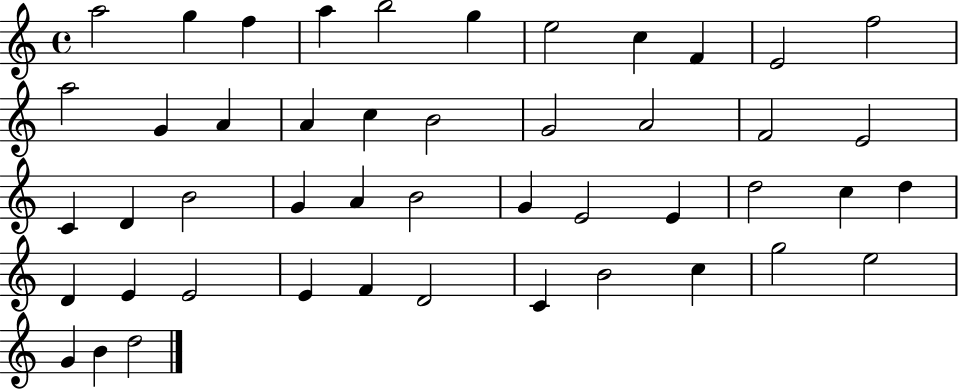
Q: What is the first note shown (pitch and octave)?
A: A5